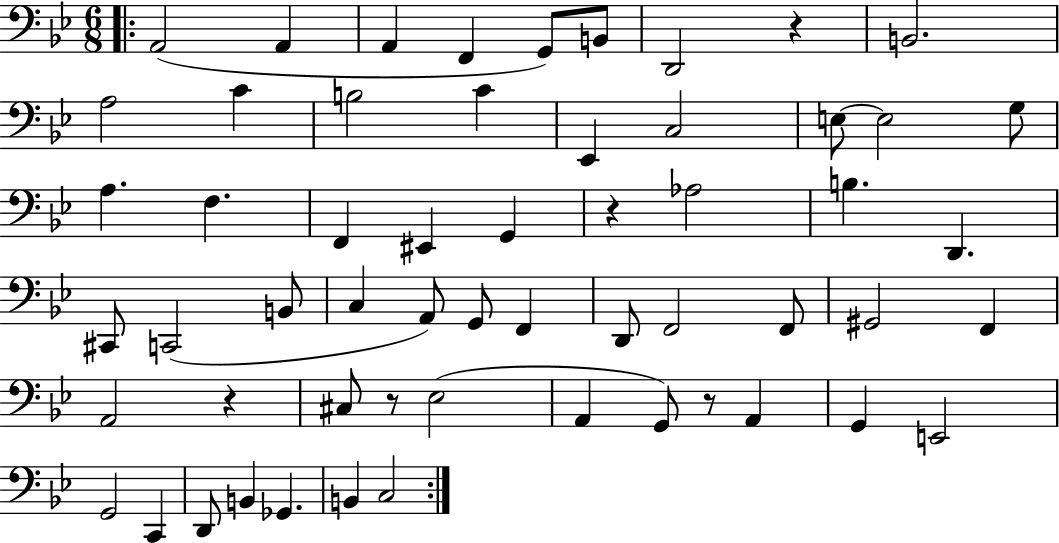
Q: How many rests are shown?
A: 5